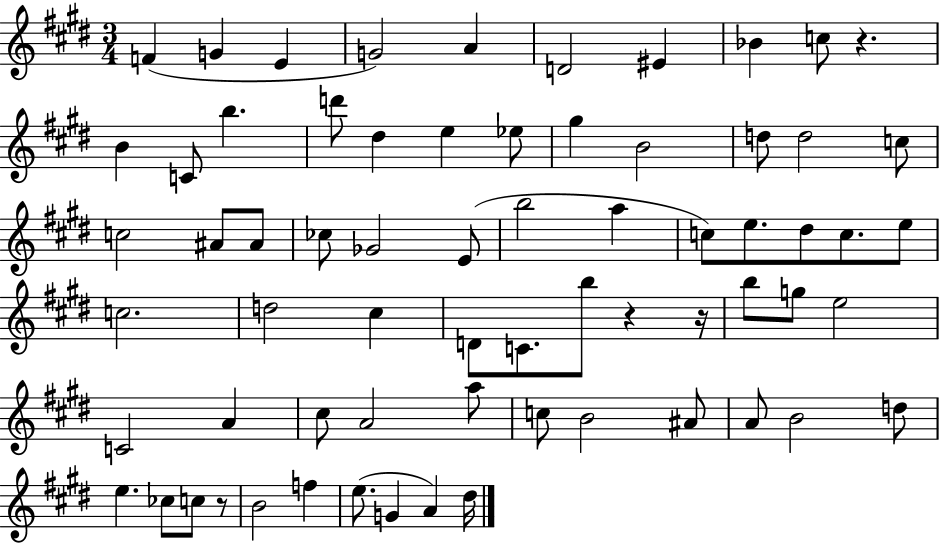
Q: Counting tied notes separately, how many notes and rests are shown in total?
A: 67